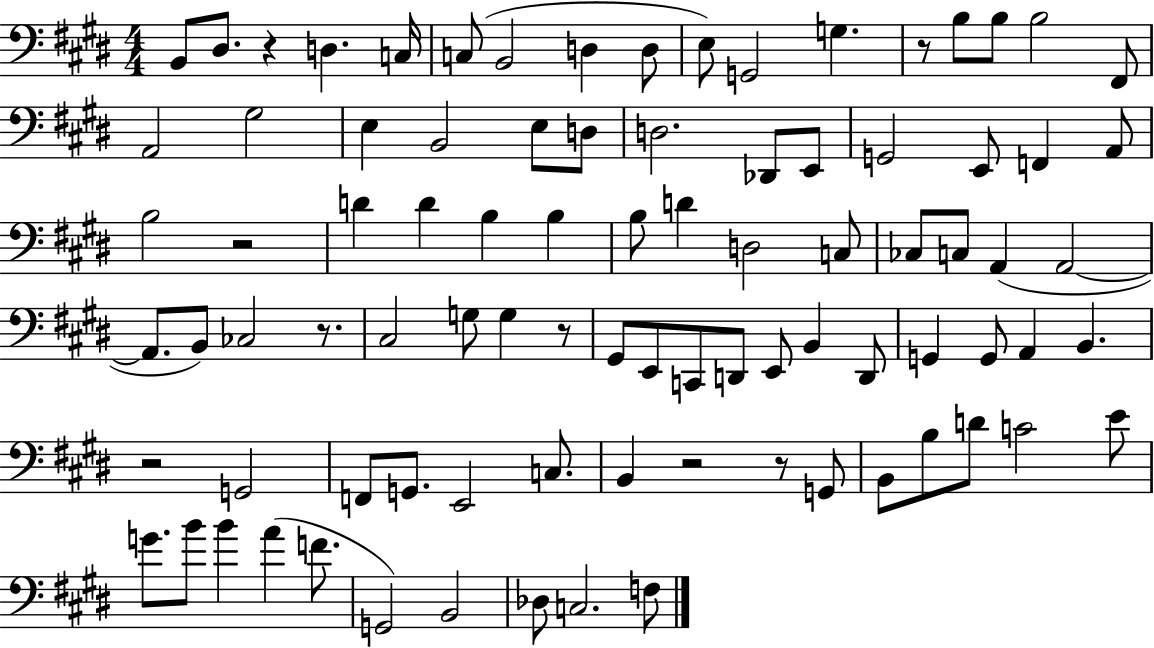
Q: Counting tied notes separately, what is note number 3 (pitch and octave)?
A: D3